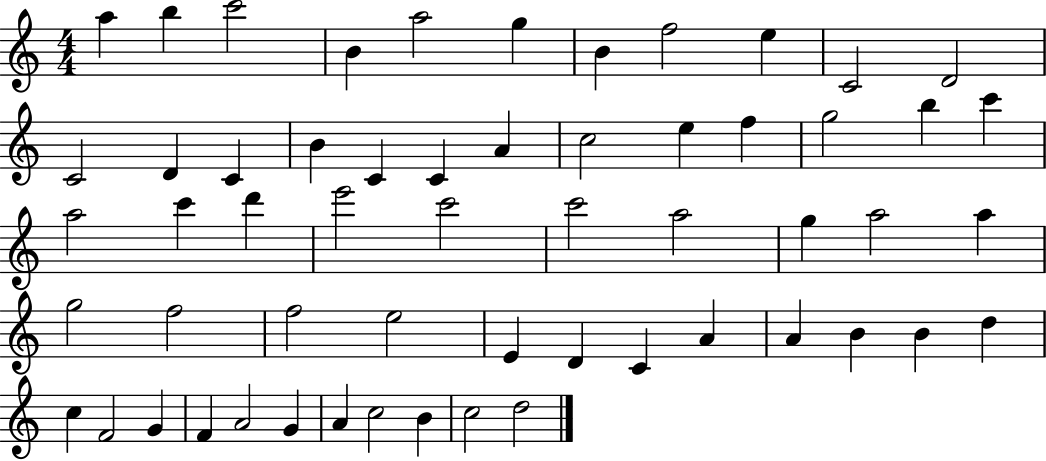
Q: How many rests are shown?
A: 0